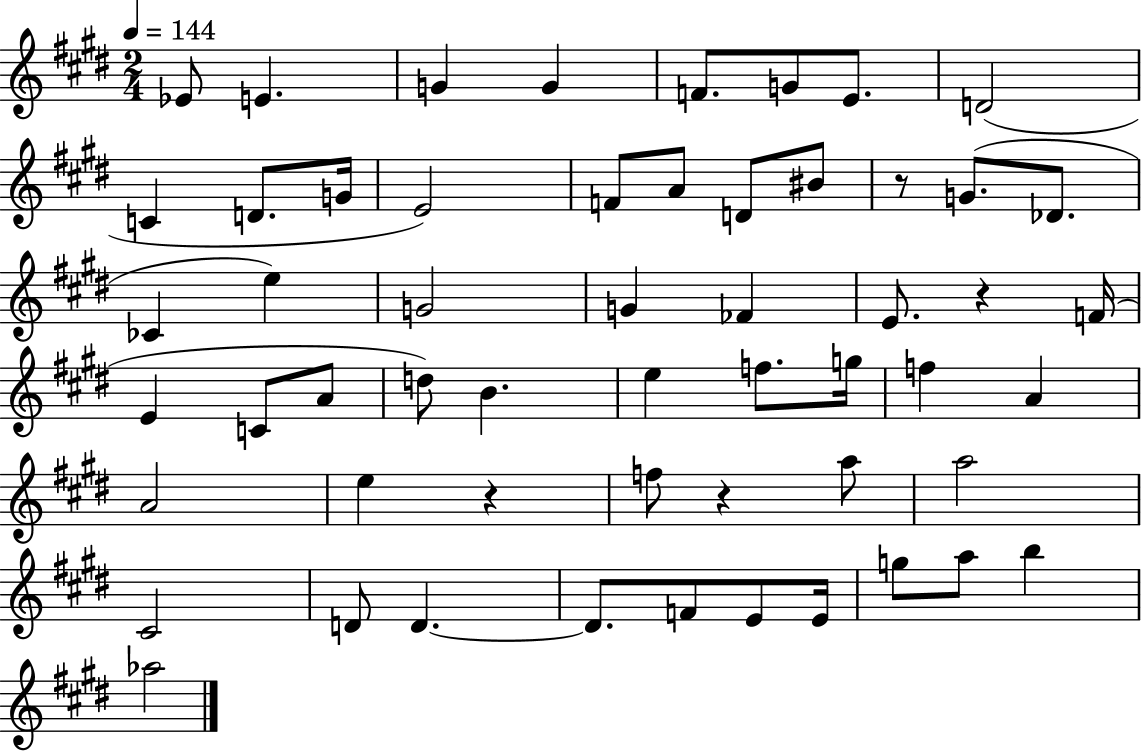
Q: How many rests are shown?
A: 4